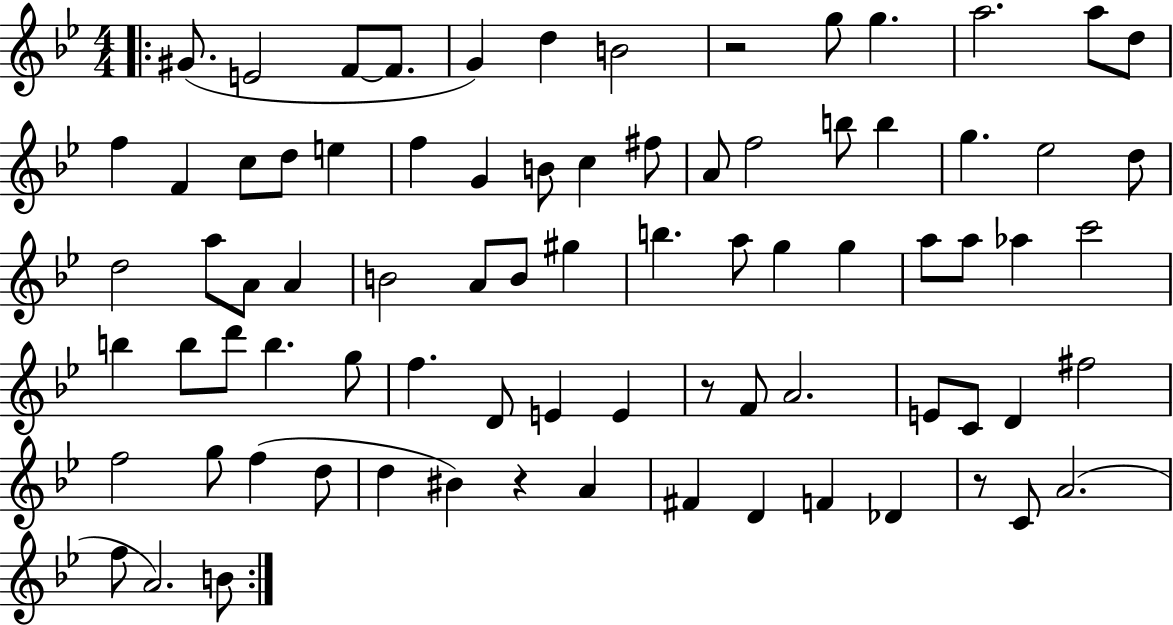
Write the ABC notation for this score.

X:1
T:
M:4/4
L:1/8
K:Bb
|: (^G3/2 =E4 F- F3/2 | G2) d2 =B4 | z4 g g3 | a6 a d |
f2 F2 c d =e2 | f2 G2 =B c2 ^f | A f4 =b =b2 | g3 e4 d |
d4 a A A2 | =B4 A =B ^g2 | =b3 a g2 g2 | a a _a2 c'4 |
=b2 =b d' =b3 g | f3 D =E2 =E2 | z F A6 | =E C D2 ^f4 |
f4 g (f2 d | d2 ^B2) z2 A2 | ^F2 D2 =F2 _D2 | z C (A6 |
f A6) =B :|